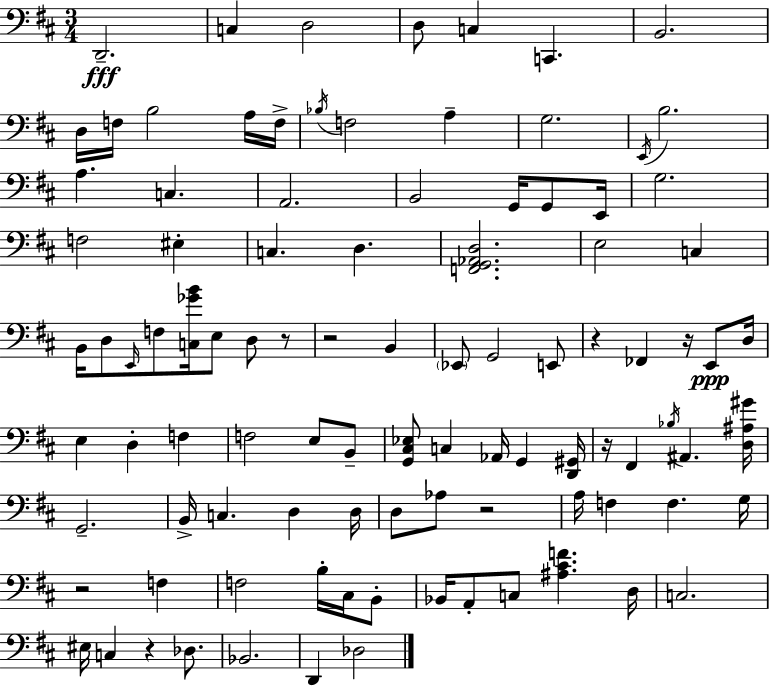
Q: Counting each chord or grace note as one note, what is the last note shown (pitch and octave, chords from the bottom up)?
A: Db3